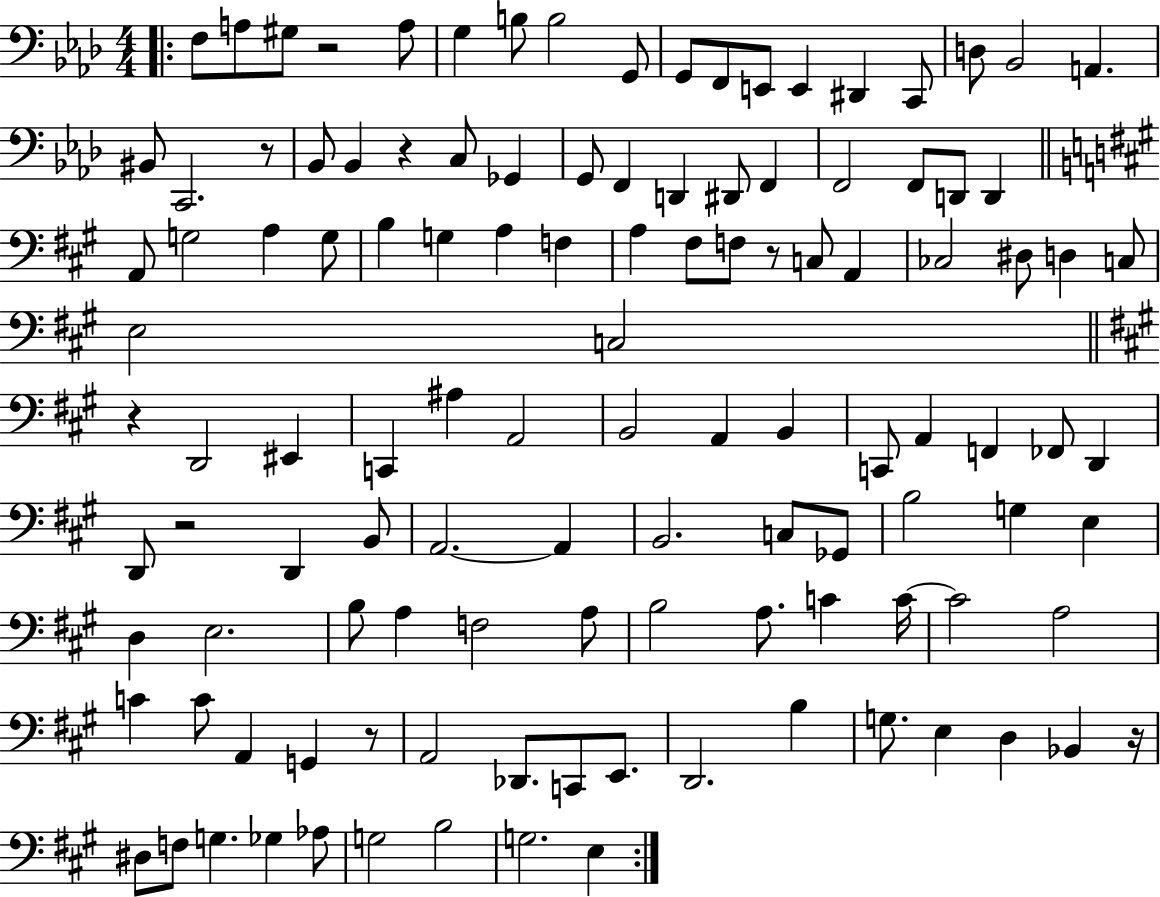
X:1
T:
M:4/4
L:1/8
K:Ab clef=bass
|: F, =A, ^G, z4 =A, | G,2 =B, =B,4 G,, | G,, F,, =E,, =E,,2 ^D,,2 C,, | =D, B,,4 =A,,3 |
^B,, C,,6 z | B,, B,,2 z2 C, _G,,2 | G,, F,,2 =D,,2 ^D,, F,,2 | F,,4 F,, =D,, =D,,2 ||
K:A clef=bass
A,, =G,4 A,2 =G, | B,2 =G,2 A,2 =F,2 | A,2 F, =F, z =C, A,,2 | _C,4 ^D, =D,2 =C, |
E,4 =C,4 ||
K:A clef=bass
z2 D,,4 ^E,,2 | =C,,2 ^A,2 =A,,4 | B,,4 A,,2 B,,2 | =C,, A,,2 =F,,2 _F,, D,,2 |
D,, z4 D,,2 B,, | A,,6- A,,2 | B,,6 =C, _G,, | B,4 =G,2 E,2 |
D,2 E,6 | B, A,2 =F,4 A, | B,4 A,3/2 =C2 =C/2- | =C4 A,4 |
=C2 =C A,,2 =G,,2 z | A,,4 _D,,3/2 =C,, E,,3/2 | D,,6 B,2 | =G,3/2 E,2 D,2 _B,,2 z/2 |
^D, =F, =G,3 _G,2 _A, | =G,4 B,4 | =G,6 E,2 :|